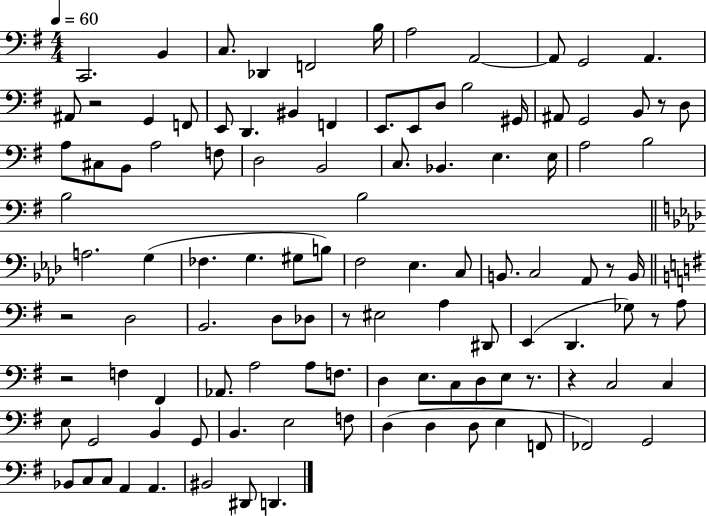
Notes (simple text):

C2/h. B2/q C3/e. Db2/q F2/h B3/s A3/h A2/h A2/e G2/h A2/q. A#2/e R/h G2/q F2/e E2/e D2/q. B#2/q F2/q E2/e. E2/e D3/e B3/h G#2/s A#2/e G2/h B2/e R/e D3/e A3/e C#3/e B2/e A3/h F3/e D3/h B2/h C3/e. Bb2/q. E3/q. E3/s A3/h B3/h B3/h B3/h A3/h. G3/q Fb3/q. G3/q. G#3/e B3/e F3/h Eb3/q. C3/e B2/e. C3/h Ab2/e R/e B2/s R/h D3/h B2/h. D3/e Db3/e R/e E#3/h A3/q D#2/e E2/q D2/q. Gb3/e R/e A3/e R/h F3/q F#2/q Ab2/e. A3/h A3/e F3/e. D3/q E3/e. C3/e D3/e E3/e R/e. R/q C3/h C3/q E3/e G2/h B2/q G2/e B2/q. E3/h F3/e D3/q D3/q D3/e E3/q F2/e Fb2/h G2/h Bb2/e C3/e C3/e A2/q A2/q. B#2/h D#2/e D2/q.